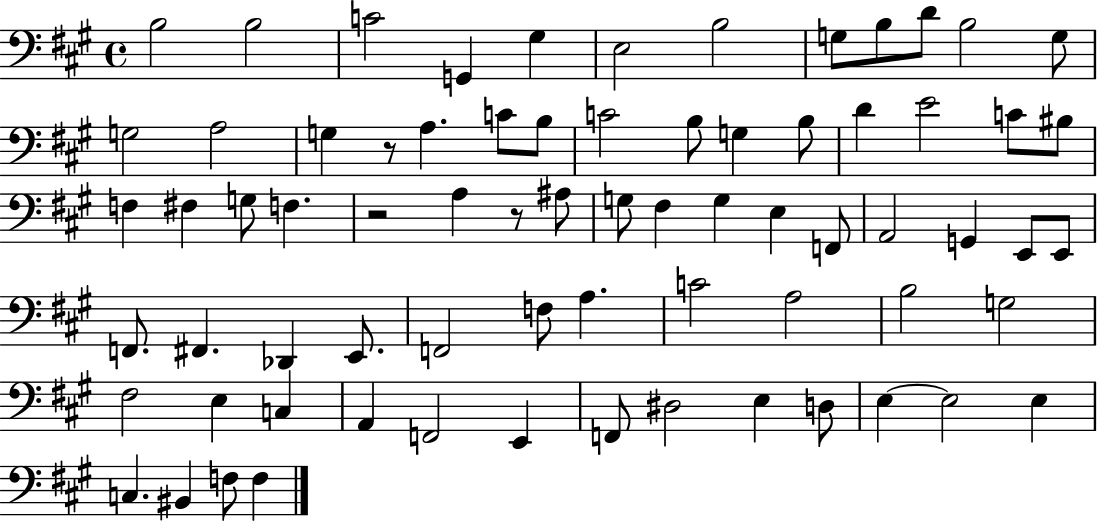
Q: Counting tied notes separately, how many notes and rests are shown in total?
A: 72